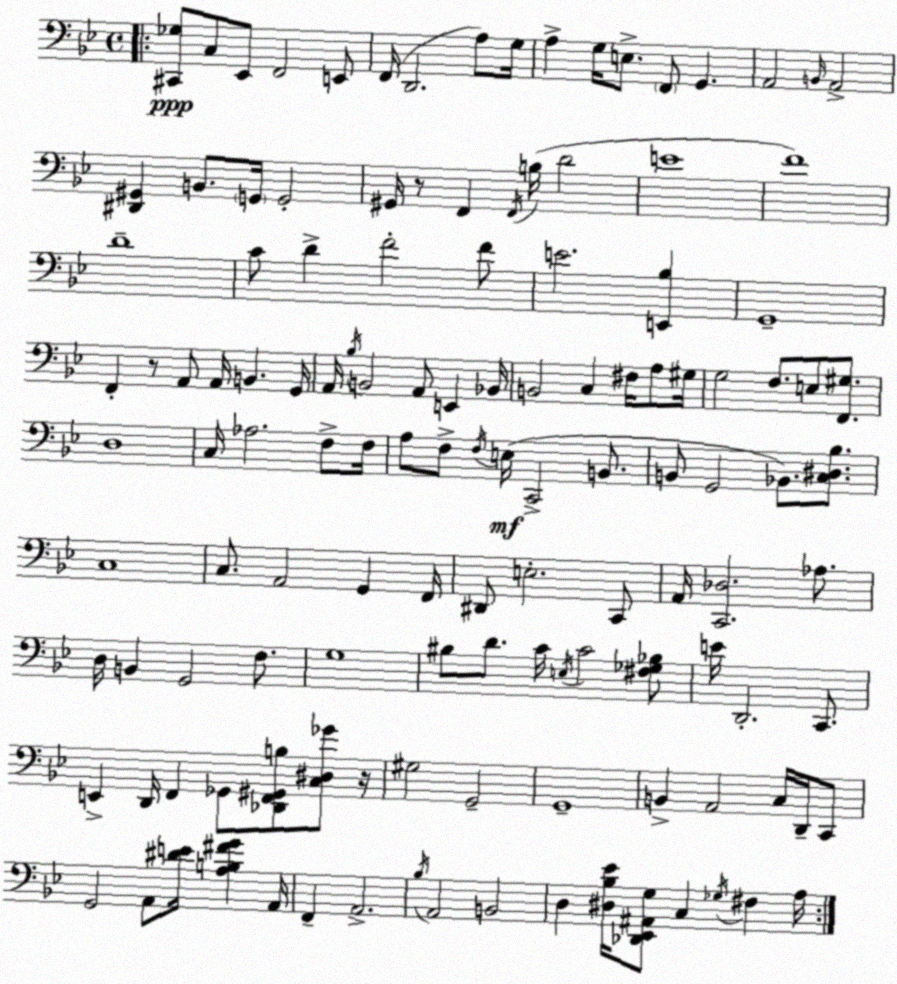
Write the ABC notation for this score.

X:1
T:
M:C
L:1/8
K:Bb clef=bass
|: !ppp![^C,,_G,] =C, E,, F,,4 =E,, | (F,,/2 D,,6 A,) G,/2 | !accent!A,2 G,/2 !accent!=E,3/2 F,, G,,3 | A,,4 {=B,,/2} !accent!A,,4 |
[^D,,^G,,]2 =B,,3/2 =G,,/2 .=G,,4 | ^G,,/2 z F,,2 {/F,,/2} (=B,/2 D4 | =E8 | F8) |
!tenuto!D8 | C !accent!D2 .F4 F | =E6 [=E,,B,]2 | !tenuto!G,,8 |
.F,,2 z A,, A,,/2 =B,,3 G,,/2 | A,,/2 {/B,/2} =B,,4 A,, =E,,2 _B,,/2 | =B,,4 C,2 ^F,/2 A, ^G,/2 | G,4 F,3/2 =E, [F,,^G,]3/2 |
D,8 | C,/2 _A,6 !accent!F, F,/2 | A, !accent!F, {/F,/2} (!mf!=E,/2 !accent!C,,4 =B,,3/2 | =B,, G,,4 _B,,3/2) [C,^D,_B,]3/2 |
C,8 | C,3/2 A,,4 G,,2 F,,/2 | ^D,, .=E,6 C,, | A,,/2 [C,,_D,]6 _A,3/2 |
D,/2 =B,,2 G,,4 F,3/2 | G,8 | ^B, D3/2 C/2 {/=E,/2} C4 [^F,_G,_B,] | =E/2 .D,,6 C,,3/2 |
!accent!=E,,2 D,,/2 F,,2 _G,, [_D,,F,,^G,,=B,] [C,^D,_G] z/2 | ^G,4 !tenuto!=G,,4 | !tenuto!G,,8 | !accent!=B,,2 A,,4 C,/2 !tenuto!D,,/2 C,, |
G,,4 A,, [^D=E]/2 [A,=B,^FG]2 A,,/2 | !tenuto!F,,2 !accent!A,,6 | {/B,/2} A,,4 =B,,4 | D,2 [^D,B,E]/2 [_D,,E,,^A,,G,] C,2 {/_G,/2} ^F,2 =A,/2 :|